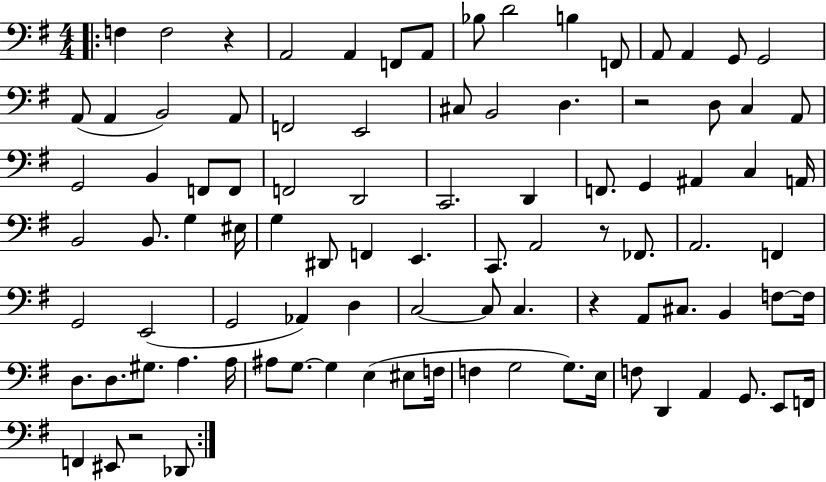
{
  \clef bass
  \numericTimeSignature
  \time 4/4
  \key g \major
  \repeat volta 2 { \bar ".|:" f4 f2 r4 | a,2 a,4 f,8 a,8 | bes8 d'2 b4 f,8 | a,8 a,4 g,8 g,2 | \break a,8( a,4 b,2) a,8 | f,2 e,2 | cis8 b,2 d4. | r2 d8 c4 a,8 | \break g,2 b,4 f,8 f,8 | f,2 d,2 | c,2. d,4 | f,8. g,4 ais,4 c4 a,16 | \break b,2 b,8. g4 eis16 | g4 dis,8 f,4 e,4. | c,8. a,2 r8 fes,8. | a,2. f,4 | \break g,2 e,2( | g,2 aes,4) d4 | c2~ c8 c4. | r4 a,8 cis8. b,4 f8~ f16 | \break d8. d8. gis8. a4. a16 | ais8 g8.~ g4 e4( eis8 f16 | f4 g2 g8.) e16 | f8 d,4 a,4 g,8. e,8 f,16 | \break f,4 eis,8 r2 des,8 | }
}